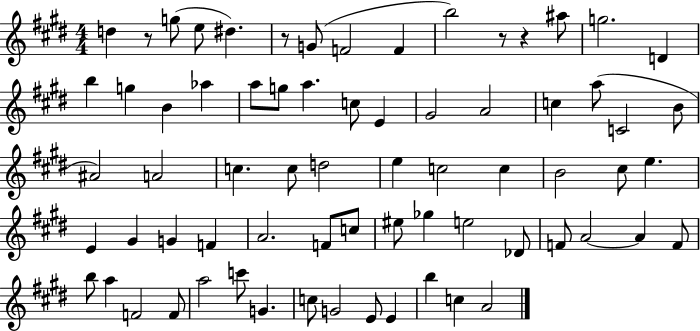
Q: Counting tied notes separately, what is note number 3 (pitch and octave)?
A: E5